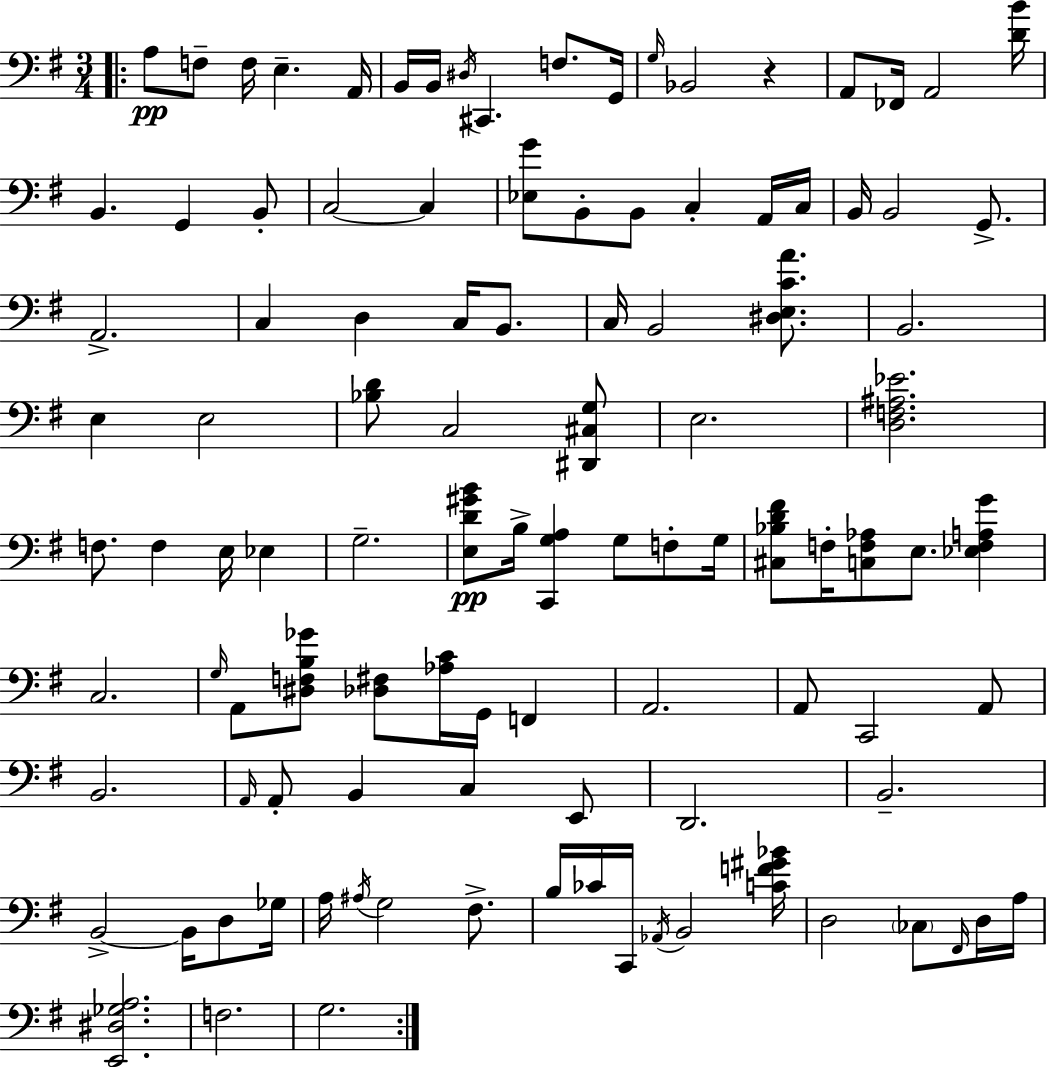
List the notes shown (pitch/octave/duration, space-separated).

A3/e F3/e F3/s E3/q. A2/s B2/s B2/s {D#3/s} C#2/q. F3/e. G2/s {G3/s} Bb2/h R/q A2/e Fb2/s A2/h [D4,B4]/s B2/q. G2/q B2/e C3/h C3/q [Eb3,G4]/e B2/e B2/e C3/q A2/s C3/s B2/s B2/h G2/e. A2/h. C3/q D3/q C3/s B2/e. C3/s B2/h [D#3,E3,C4,A4]/e. B2/h. E3/q E3/h [Bb3,D4]/e C3/h [D#2,C#3,G3]/e E3/h. [D3,F3,A#3,Eb4]/h. F3/e. F3/q E3/s Eb3/q G3/h. [E3,D4,G#4,B4]/e B3/s [C2,G3,A3]/q G3/e F3/e G3/s [C#3,Bb3,D4,F#4]/e F3/s [C3,F3,Ab3]/e E3/e. [Eb3,F3,A3,G4]/q C3/h. {G3/s} A2/e [D#3,F3,B3,Gb4]/e [Db3,F#3]/e [Ab3,C4]/s G2/s F2/q A2/h. A2/e C2/h A2/e B2/h. {A2/s} A2/e B2/q C3/q E2/e D2/h. B2/h. B2/h B2/s D3/e Gb3/s A3/s {A#3/s} G3/h F#3/e. B3/s Cb4/s C2/s {Ab2/s} B2/h [C4,F4,G#4,Bb4]/s D3/h Cb3/e {F#2/s} D3/s A3/s [E2,D#3,Gb3,A3]/h. F3/h. G3/h.